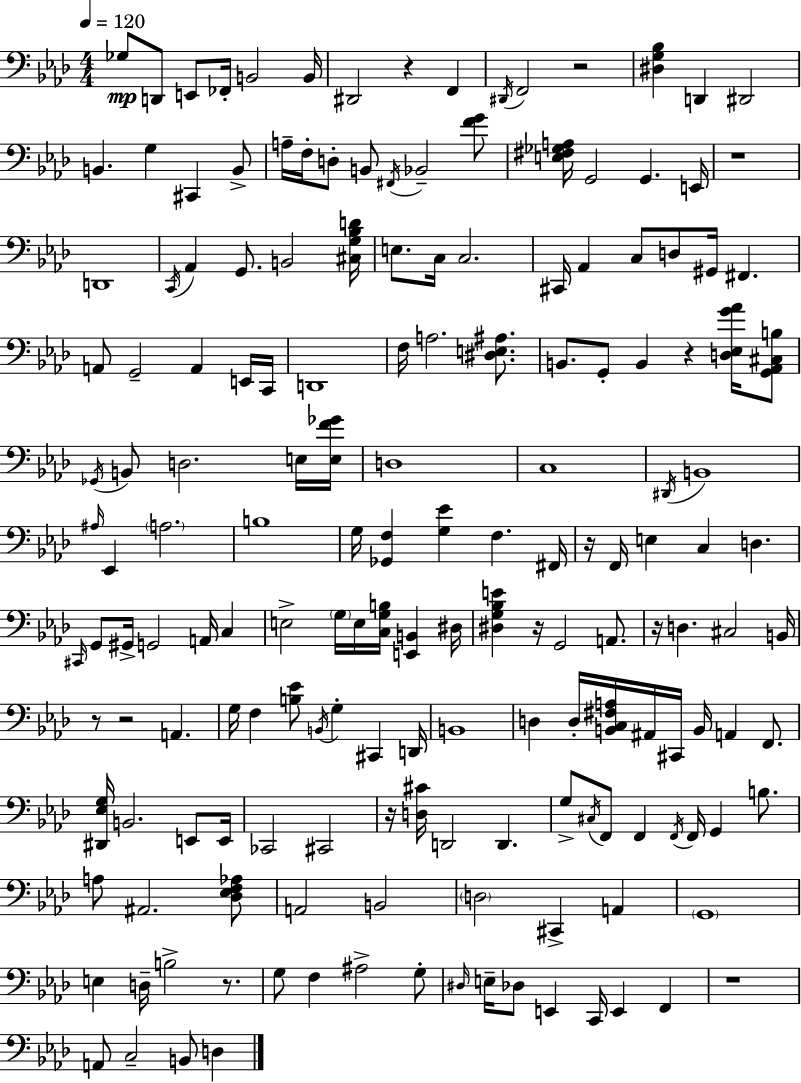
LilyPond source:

{
  \clef bass
  \numericTimeSignature
  \time 4/4
  \key aes \major
  \tempo 4 = 120
  ges8\mp d,8 e,8 fes,16-. b,2 b,16 | dis,2 r4 f,4 | \acciaccatura { dis,16 } f,2 r2 | <dis g bes>4 d,4 dis,2 | \break b,4. g4 cis,4 b,8-> | a16-- f16-. d8-. b,8 \acciaccatura { fis,16 } bes,2-- <f' g'>8 | <e fis ges a>16 g,2 g,4. e,16 | r1 | \break d,1 | \acciaccatura { c,16 } aes,4 g,8. b,2 <cis g bes d'>16 | e8. c16 c2. | cis,16 aes,4 c8 d8 gis,16 fis,4. | \break a,8 g,2-- a,4 e,16 c,16 | d,1 | f16 a2. <dis e ais>8. | b,8. g,8-. b,4 r4 <d ees g' aes'>16 <g, aes, cis b>8 | \break \acciaccatura { ges,16 } b,8 d2. e16 <e f' ges'>16 | d1 | c1 | \acciaccatura { dis,16 } b,1 | \break \grace { ais16 } ees,4 \parenthesize a2. | b1 | g16 <ges, f>4 <g ees'>4 f4. fis,16 | r16 f,16 e4 c4 d4. | \break \grace { cis,16 } g,8 gis,16-> g,2 a,16 c4 | e2-> \parenthesize g16 e16 <c g b>16 <e, b,>4 dis16 | <dis g bes e'>4 r16 g,2 a,8. | r16 d4. cis2 b,16 | \break r8 r2 a,4. | g16 f4 <b ees'>8 \acciaccatura { b,16 } g4-. cis,4 d,16 | b,1 | d4 d16-. <b, c fis a>16 ais,16 cis,16 b,16 a,4 f,8. | \break <dis, ees g>16 b,2. e,8 e,16 | ces,2 cis,2 | r16 <d cis'>16 d,2 d,4. | g8-> \acciaccatura { cis16 } f,8 f,4 \acciaccatura { f,16 } f,16 g,4 b8. | \break a8 ais,2. <des ees f aes>8 | a,2 b,2 | \parenthesize d2 cis,4-> a,4 | \parenthesize g,1 | \break e4 d16-- b2-> r8. | g8 f4 ais2-> g8-. | \grace { dis16 } e16-- des8 e,4 c,16 e,4 f,4 | r1 | \break a,8 c2-- b,8 d4 | \bar "|."
}